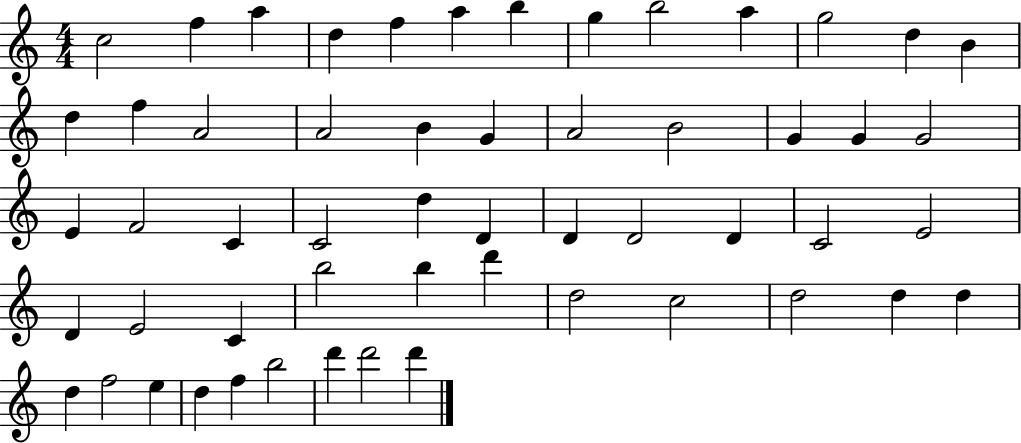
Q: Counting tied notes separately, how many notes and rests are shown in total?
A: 55